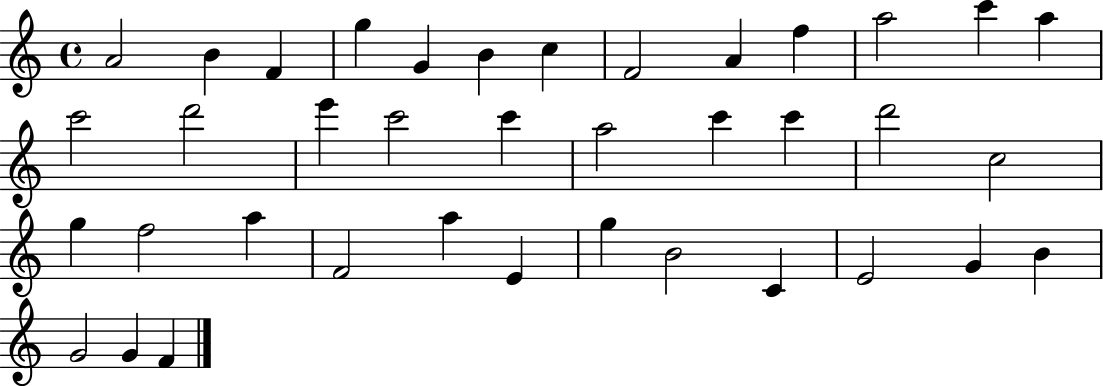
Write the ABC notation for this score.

X:1
T:
M:C
L:1/8
K:C
A4 B2 F2 | g2 G2 B2 c2 | F4 A2 f2 | a4 c'2 a2 |
c'4 d'4 | e'2 c'4 c'2 | a4 c'2 c'2 | d'4 c4 |
g2 f4 a2 | F4 a2 E2 | g2 B4 C2 | E4 G2 B2 |
G4 G2 F2 |]